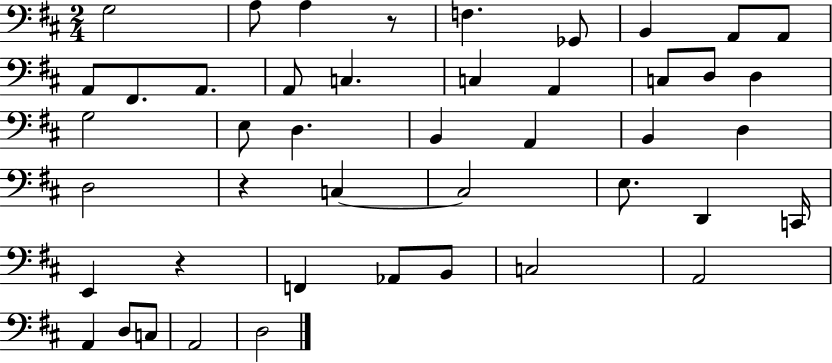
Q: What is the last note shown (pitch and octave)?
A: D3